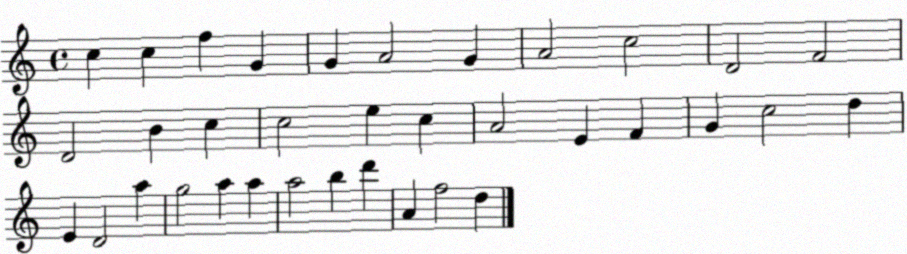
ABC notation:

X:1
T:
M:C
L:1/8
K:C
c2 c2 f2 G2 | G2 A4 G2 | A4 c4 | D4 F4 |
D4 B2 c2 | c4 e2 c2 | A4 E2 F2 | G2 c4 d2 |
E2 D4 a2 | g4 a2 a2 | a4 b2 d'2 | A2 f4 d2 |]